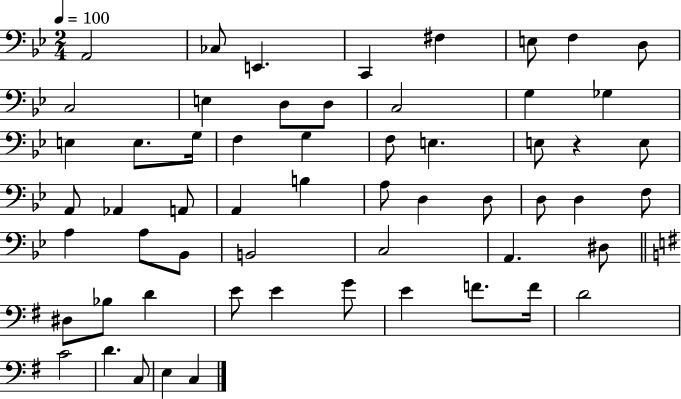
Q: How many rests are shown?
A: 1